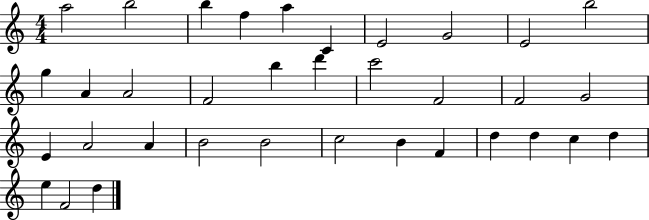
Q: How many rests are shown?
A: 0